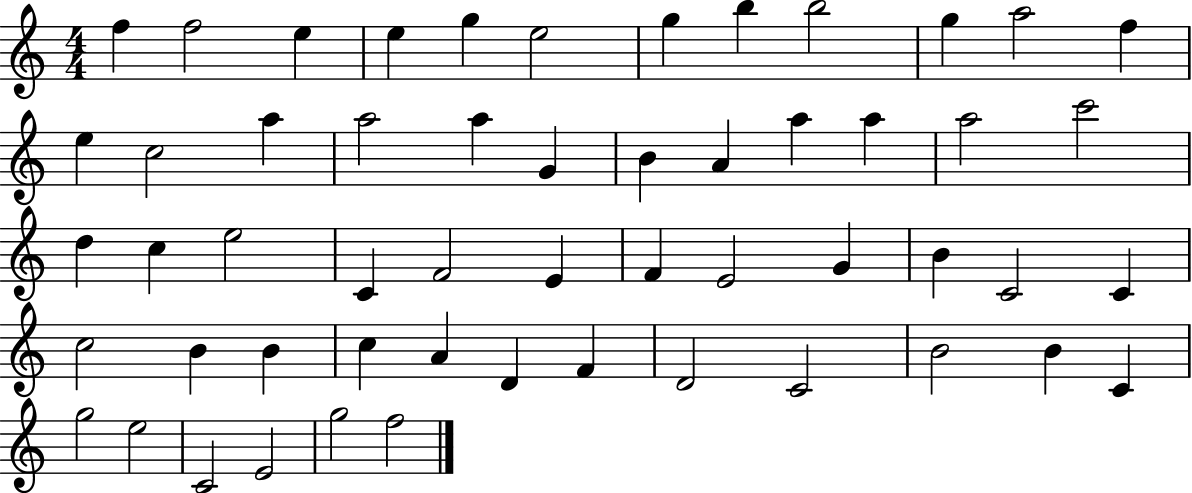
F5/q F5/h E5/q E5/q G5/q E5/h G5/q B5/q B5/h G5/q A5/h F5/q E5/q C5/h A5/q A5/h A5/q G4/q B4/q A4/q A5/q A5/q A5/h C6/h D5/q C5/q E5/h C4/q F4/h E4/q F4/q E4/h G4/q B4/q C4/h C4/q C5/h B4/q B4/q C5/q A4/q D4/q F4/q D4/h C4/h B4/h B4/q C4/q G5/h E5/h C4/h E4/h G5/h F5/h